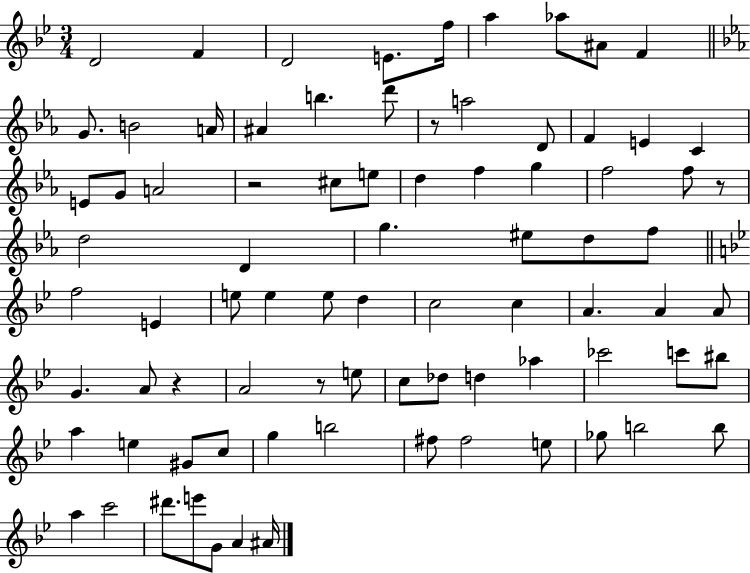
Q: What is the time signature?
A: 3/4